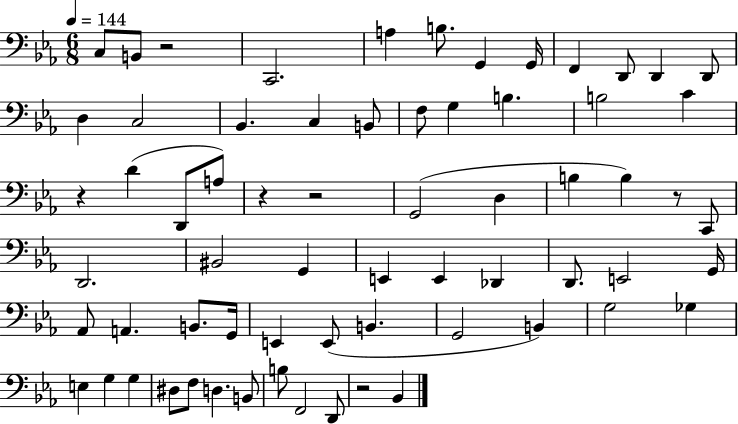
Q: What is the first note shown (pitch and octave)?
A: C3